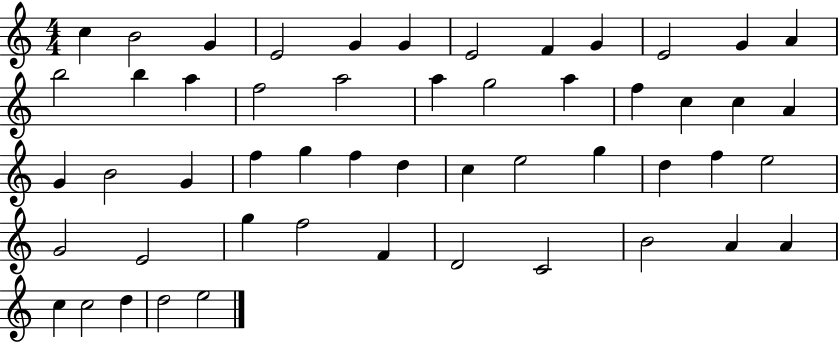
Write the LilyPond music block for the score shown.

{
  \clef treble
  \numericTimeSignature
  \time 4/4
  \key c \major
  c''4 b'2 g'4 | e'2 g'4 g'4 | e'2 f'4 g'4 | e'2 g'4 a'4 | \break b''2 b''4 a''4 | f''2 a''2 | a''4 g''2 a''4 | f''4 c''4 c''4 a'4 | \break g'4 b'2 g'4 | f''4 g''4 f''4 d''4 | c''4 e''2 g''4 | d''4 f''4 e''2 | \break g'2 e'2 | g''4 f''2 f'4 | d'2 c'2 | b'2 a'4 a'4 | \break c''4 c''2 d''4 | d''2 e''2 | \bar "|."
}